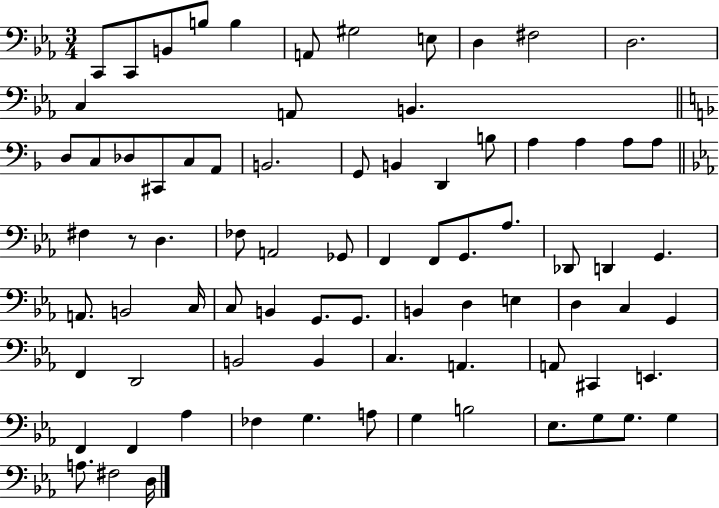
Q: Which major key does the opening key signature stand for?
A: Eb major